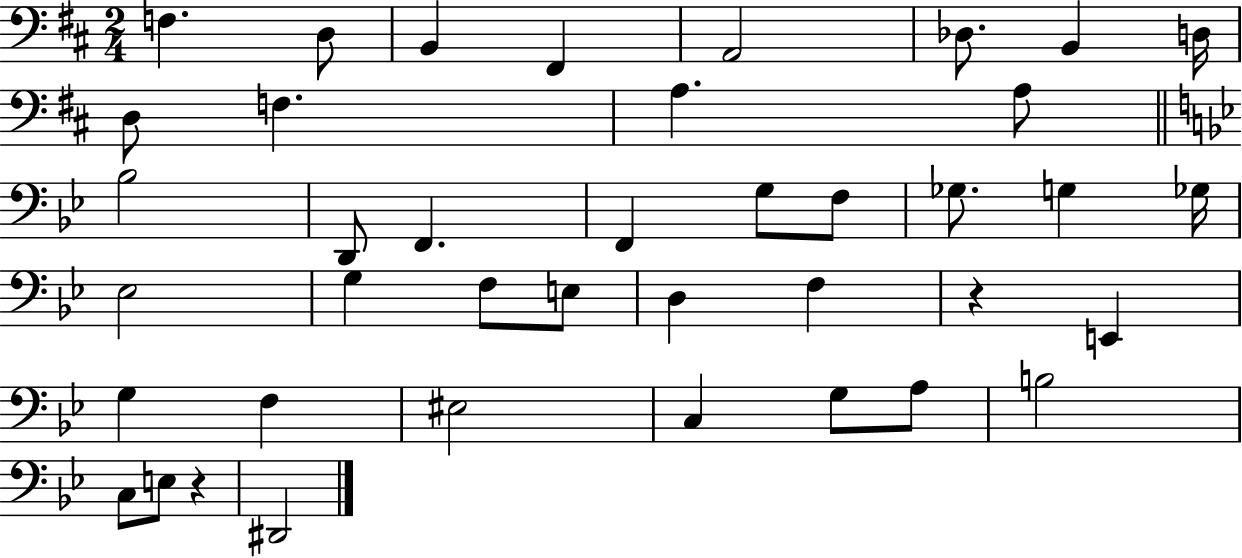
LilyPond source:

{
  \clef bass
  \numericTimeSignature
  \time 2/4
  \key d \major
  f4. d8 | b,4 fis,4 | a,2 | des8. b,4 d16 | \break d8 f4. | a4. a8 | \bar "||" \break \key bes \major bes2 | d,8 f,4. | f,4 g8 f8 | ges8. g4 ges16 | \break ees2 | g4 f8 e8 | d4 f4 | r4 e,4 | \break g4 f4 | eis2 | c4 g8 a8 | b2 | \break c8 e8 r4 | dis,2 | \bar "|."
}